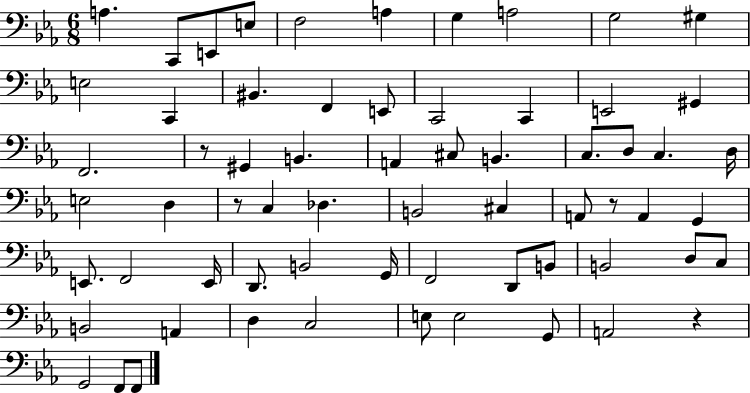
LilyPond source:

{
  \clef bass
  \numericTimeSignature
  \time 6/8
  \key ees \major
  a4. c,8 e,8 e8 | f2 a4 | g4 a2 | g2 gis4 | \break e2 c,4 | bis,4. f,4 e,8 | c,2 c,4 | e,2 gis,4 | \break f,2. | r8 gis,4 b,4. | a,4 cis8 b,4. | c8. d8 c4. d16 | \break e2 d4 | r8 c4 des4. | b,2 cis4 | a,8 r8 a,4 g,4 | \break e,8. f,2 e,16 | d,8. b,2 g,16 | f,2 d,8 b,8 | b,2 d8 c8 | \break b,2 a,4 | d4 c2 | e8 e2 g,8 | a,2 r4 | \break g,2 f,8 f,8 | \bar "|."
}